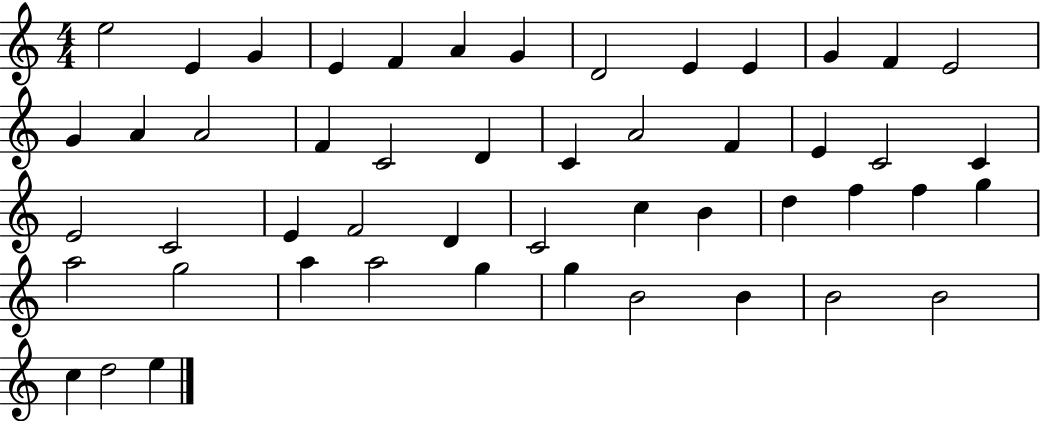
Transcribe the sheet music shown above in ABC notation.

X:1
T:
M:4/4
L:1/8
K:C
e4 E2 G2 | E2 F2 A2 G2 | D4 E2 E2 | G2 F2 E4 |
G2 A2 A4 | F2 C4 D2 | C2 A4 F2 | E2 C4 C2 |
E4 C4 | E2 F4 D2 | C4 c2 B2 | d2 f2 f2 g2 |
a4 g4 | a2 a4 g2 | g2 B4 B2 | B4 B4 |
c2 d4 e2 |]